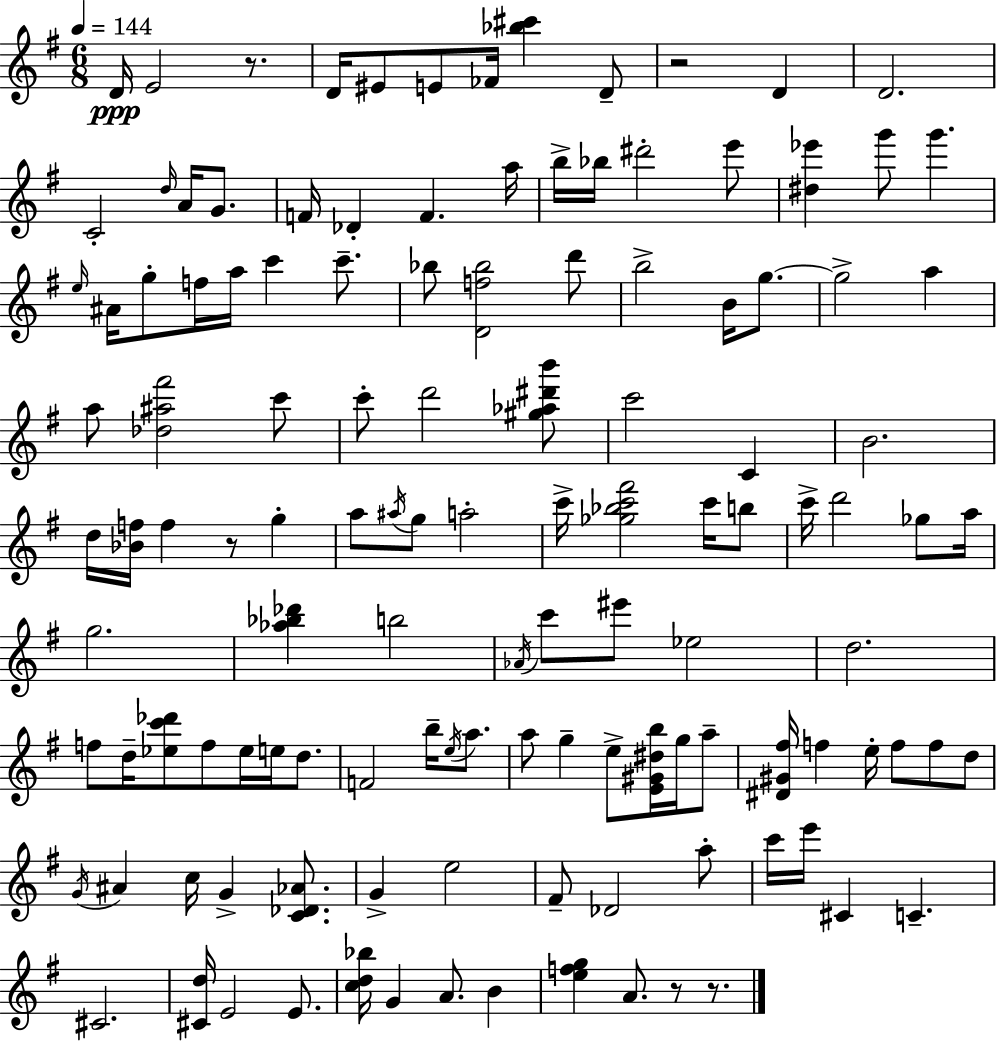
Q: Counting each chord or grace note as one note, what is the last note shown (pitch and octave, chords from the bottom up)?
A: A4